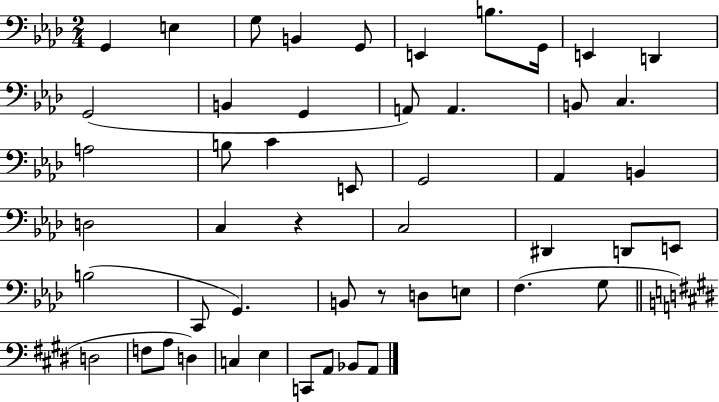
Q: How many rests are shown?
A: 2